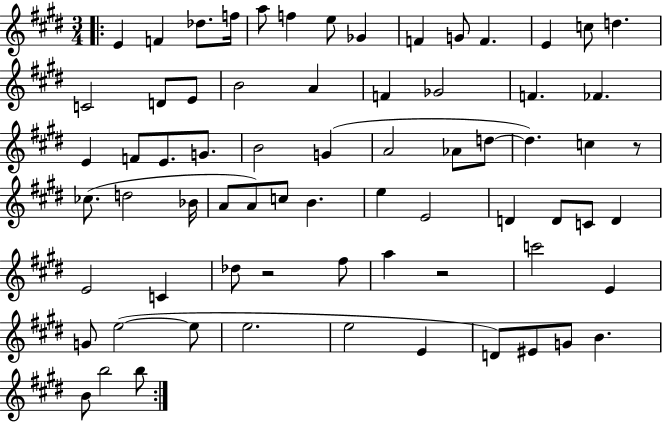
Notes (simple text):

E4/q F4/q Db5/e. F5/s A5/e F5/q E5/e Gb4/q F4/q G4/e F4/q. E4/q C5/e D5/q. C4/h D4/e E4/e B4/h A4/q F4/q Gb4/h F4/q. Fb4/q. E4/q F4/e E4/e. G4/e. B4/h G4/q A4/h Ab4/e D5/e D5/q. C5/q R/e Cb5/e. D5/h Bb4/s A4/e A4/e C5/e B4/q. E5/q E4/h D4/q D4/e C4/e D4/q E4/h C4/q Db5/e R/h F#5/e A5/q R/h C6/h E4/q G4/e E5/h E5/e E5/h. E5/h E4/q D4/e E#4/e G4/e B4/q. B4/e B5/h B5/e